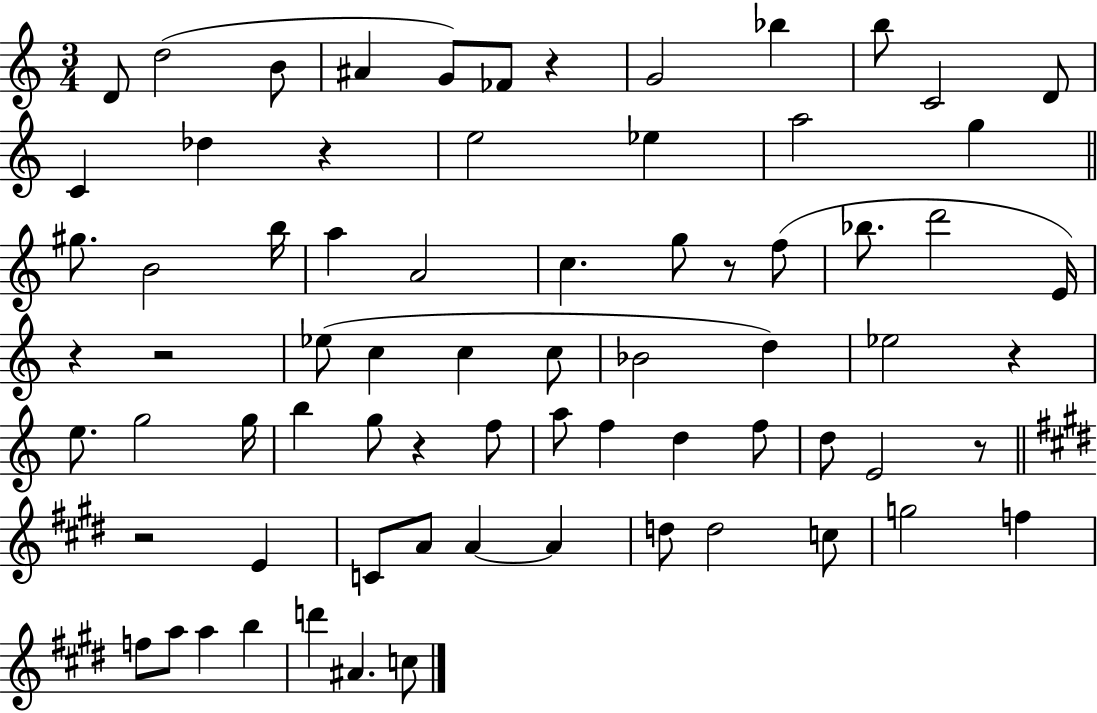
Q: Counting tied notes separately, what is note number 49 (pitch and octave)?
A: C4